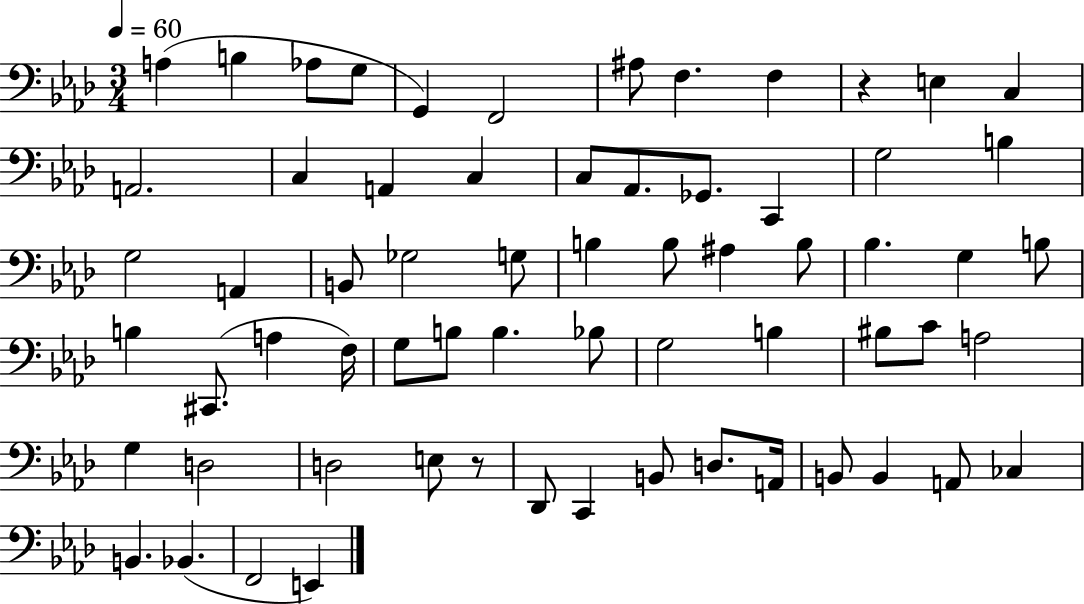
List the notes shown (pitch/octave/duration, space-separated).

A3/q B3/q Ab3/e G3/e G2/q F2/h A#3/e F3/q. F3/q R/q E3/q C3/q A2/h. C3/q A2/q C3/q C3/e Ab2/e. Gb2/e. C2/q G3/h B3/q G3/h A2/q B2/e Gb3/h G3/e B3/q B3/e A#3/q B3/e Bb3/q. G3/q B3/e B3/q C#2/e. A3/q F3/s G3/e B3/e B3/q. Bb3/e G3/h B3/q B#3/e C4/e A3/h G3/q D3/h D3/h E3/e R/e Db2/e C2/q B2/e D3/e. A2/s B2/e B2/q A2/e Cb3/q B2/q. Bb2/q. F2/h E2/q